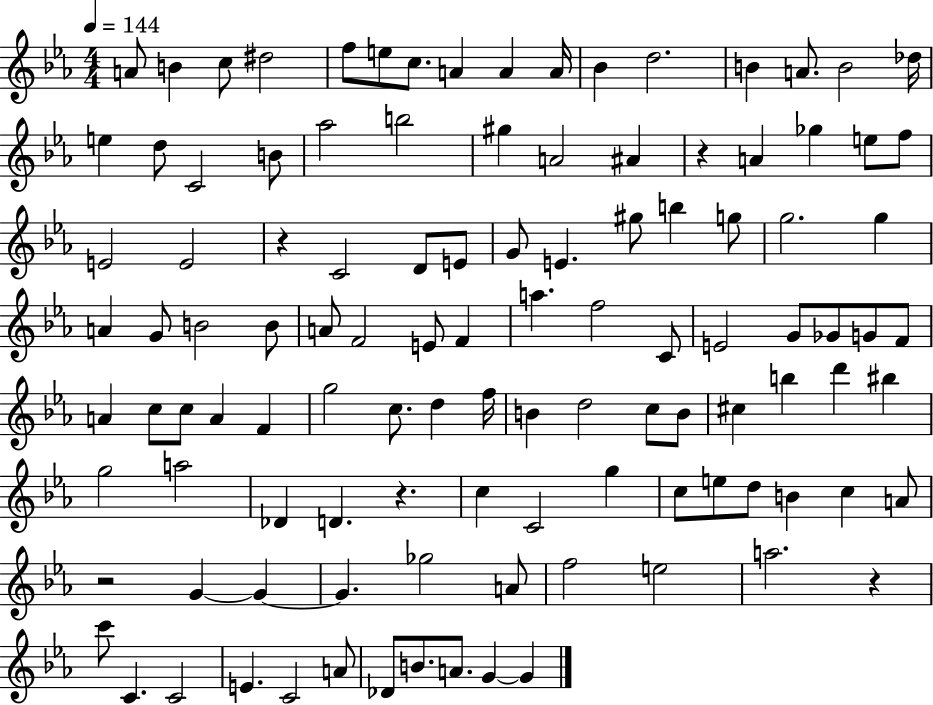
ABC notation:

X:1
T:
M:4/4
L:1/8
Q:1/4=144
K:Eb
=A =B2 c ^d4 | f =e c3/2 =A2 =A2 =A/2 | B2 d6 | =B2 =A3/2 =B4 _d/2 |
=e2 d C4 =B | a4 =b4 | ^g2 =A4 ^A2 | z2 =A2 _g2 =e f |
=E4 =E4 | z2 C4 D =E | G =E3 ^g =b2 =g | g6 g2 |
=A2 G =B4 =B | =A F4 =E F2 | =a3 f4 C | =E4 G _G =G F |
=A2 c c =A2 F2 | g4 c3/2 d2 f/2 | =B2 d4 c =B | ^c2 =b2 d'2 ^b2 |
g4 =a4 | _D2 =D3 z3 | c2 C4 g2 | c =e d =B2 c2 =A |
z4 G2- G2- | G3 _g4 =A | f4 =e4 | =a6 z2 |
c' C3 C4 | =E3 C4 =A | _D =B3/2 =A3/2 G2- G2 |]